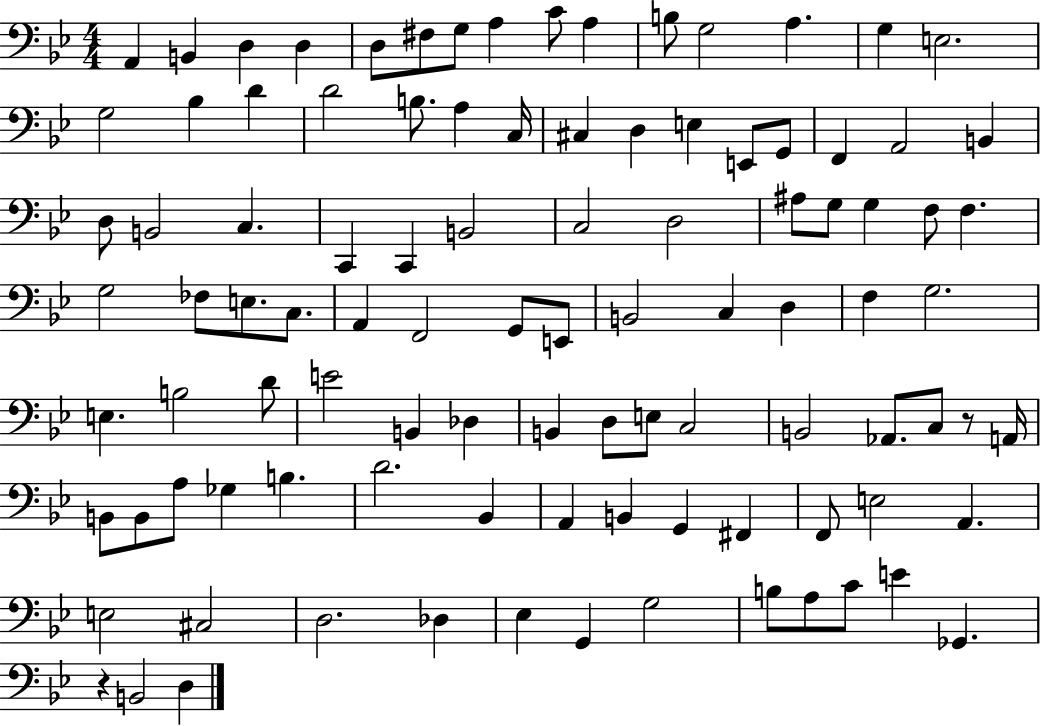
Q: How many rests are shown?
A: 2